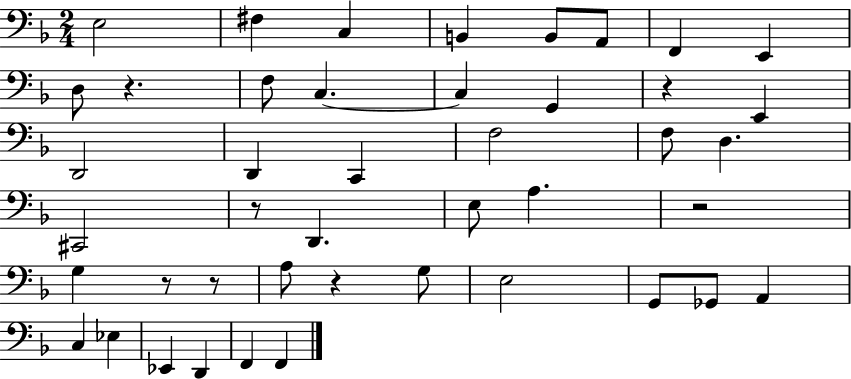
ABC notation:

X:1
T:
M:2/4
L:1/8
K:F clef=bass
E,4 | ^F,2 C,2 | =B,,2 =B,, A,, | F,,2 E,,2 |
D, z3 | F, C,3- | C,2 G,,2 | z2 E,,2 |
D,,4 | D,,2 C,,2 | F,4 | F, D,3 |
^C,,4 | z D,,3 | E, A,3 | z4 |
G,2 z z | A, z2 G, | E,4 | G,, _G,, A,,2 |
C,2 _E,2 | _E,,2 D,,2 | F,,2 F,,2 |]